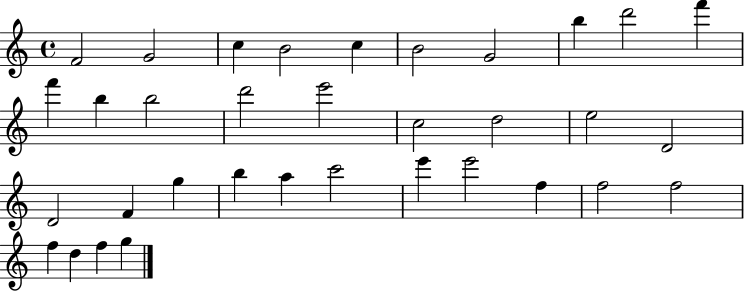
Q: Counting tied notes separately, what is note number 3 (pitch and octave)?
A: C5